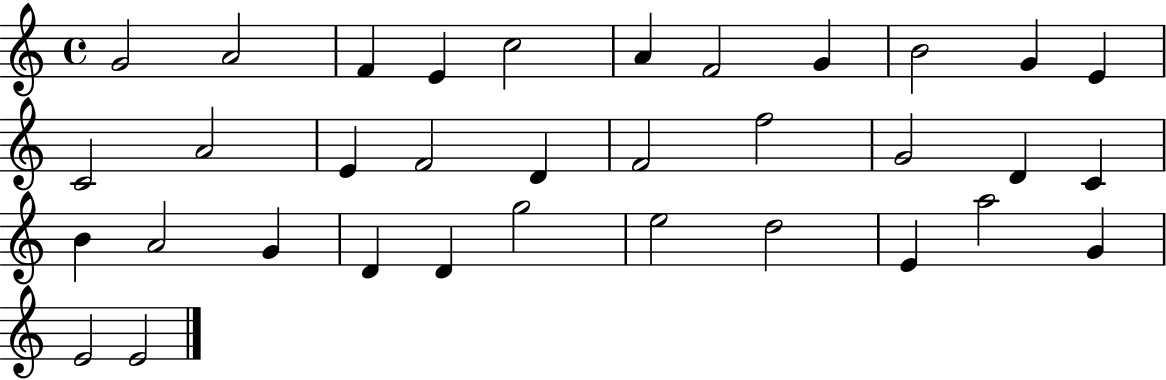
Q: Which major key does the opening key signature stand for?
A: C major